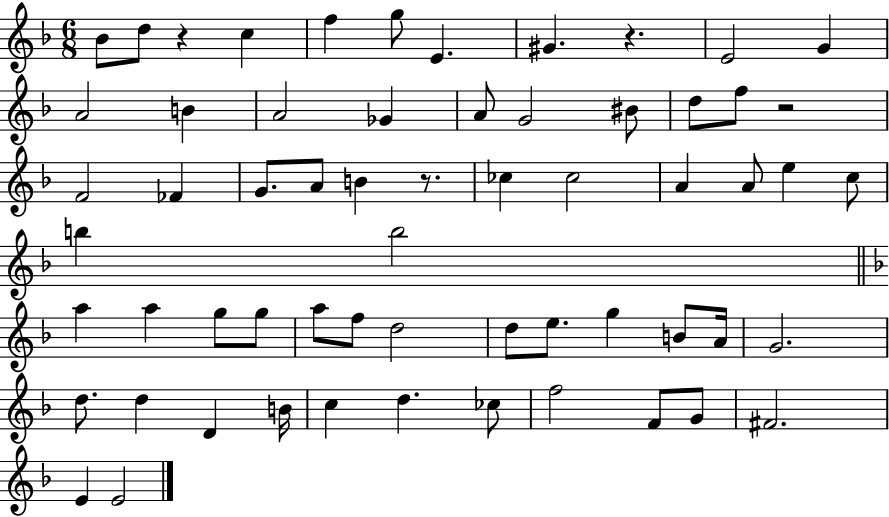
X:1
T:
M:6/8
L:1/8
K:F
B d z2 c2 | f2 g E3 | ^G3 z3 | E4 G2 |
A4 =B2 | A4 _G2 | A G4 ^B | d f z4 |
F4 _F2 | G3/2 A =B2 z3/2 | _c2 _c4 | A2 A e2 c |
=b2 =b4 ||
K:F
a2 a2 g g | a f d4 | d e3/2 g2 =B A/2 | G6 |
d3/2 d2 D2 =B/2 | c2 d3 _c | f4 F G | ^F6 |
E2 E4 |]